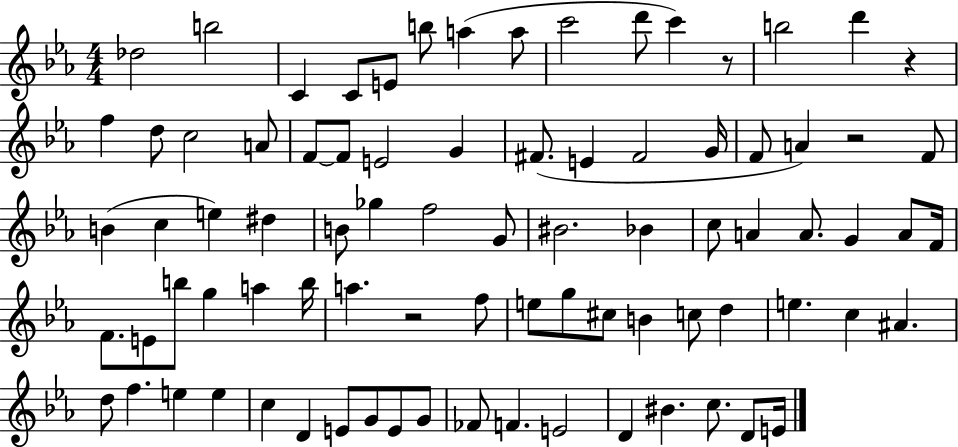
X:1
T:
M:4/4
L:1/8
K:Eb
_d4 =b4 | C2 C =E =b (=a2 =a | c'4 d' c'2) z | =b4 d'2 z2 |
f2 d c4 =A | F- F =E4 G2 | (^F3/2 =E2 ^F4 G/2 | F =A2) z4 F |
(=B2 c2 =e2) ^d2 | =B _g2 f4 =G | ^B6 _B2 | c =A2 =A3/2 G2 =A F/2 |
F3/2 =E =b g2 =a2 =b/2 | =a3 z4 f | =e g ^c =B2 =c d2 | =e3 c2 ^A3 |
d f3 =e2 =e2 | c2 D2 =E G =E G | _F =F3 =E4 | D2 ^B3 c3/2 D =E/2 |]